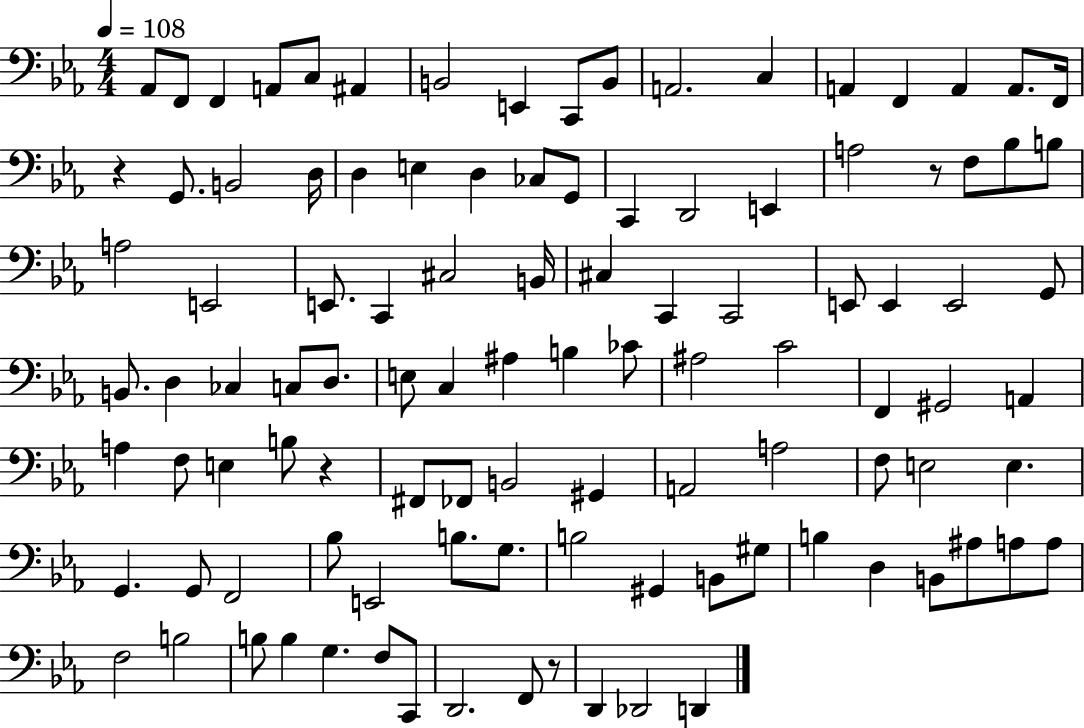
X:1
T:
M:4/4
L:1/8
Q:1/4=108
K:Eb clef=bass
A,, F,, F,,2 =A,, C, ^A,,2 | =B,,4 =E,,2 C,, =B,, | =A,,6 C,2 | =A,,2 F,,2 =A,,2 =A,,3/2 F,,/2 |
z2 G,,3/2 =B,,4 D,/2 | D,2 =E,2 D,2 _C, G,, | C,,2 D,,4 =E,,2 | =A,4 z F, B, =B, |
=A,4 =E,,4 | =E,,3/2 C,,2 ^C,4 =B,,/2 | ^C,2 =C,,2 =C,,4 | =E,, =E,,2 =E,,4 G,, |
=B,,3/2 D,2 _C,2 =C, D,3/2 | =E, C,2 ^A,2 =B,2 _C | ^A,4 C4 | F,,2 ^G,,4 =A,,2 |
=A,2 F, =E,2 =B, z2 | ^F,, _F,, =B,,4 ^G,,2 | =A,,4 =A,4 | F, =E,4 =E,3 |
G,,3 G,, F,,4 | B, =E,,4 =B,3/2 G,3/2 | =B,4 ^G,,2 =B,, ^G, | =B,2 D,2 =B,, ^A, =A, =A, |
F,4 =B,4 | =B, =B,2 G,3 F, C,, | D,,6 F,, z | D,,2 _D,,4 =D,,2 |]